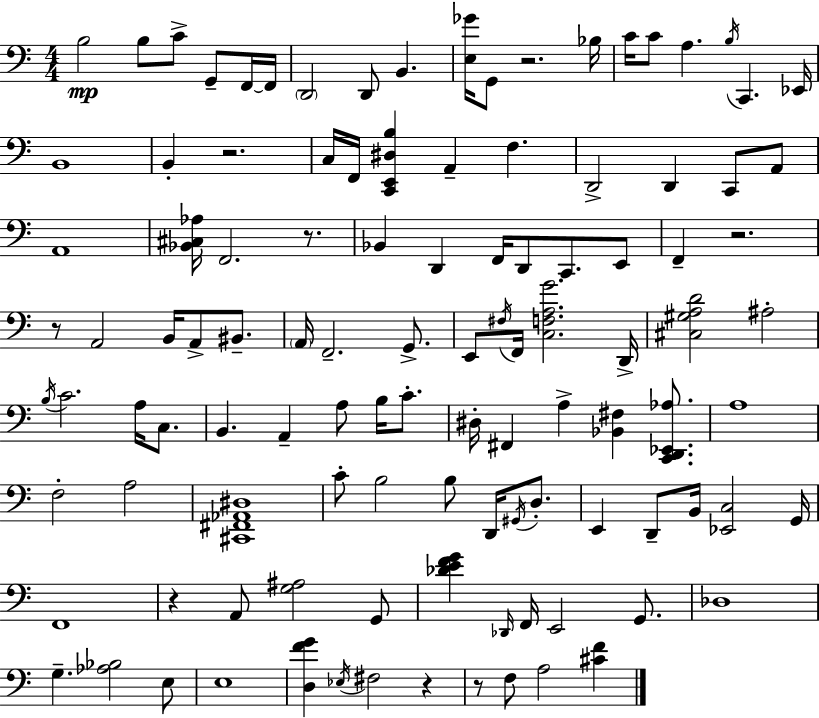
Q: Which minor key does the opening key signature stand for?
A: A minor